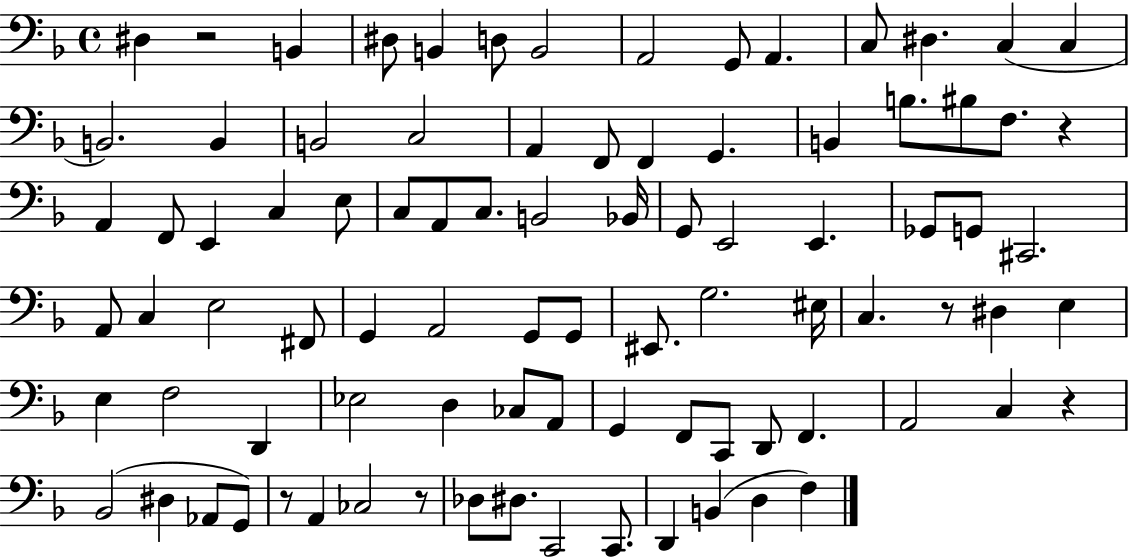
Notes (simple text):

D#3/q R/h B2/q D#3/e B2/q D3/e B2/h A2/h G2/e A2/q. C3/e D#3/q. C3/q C3/q B2/h. B2/q B2/h C3/h A2/q F2/e F2/q G2/q. B2/q B3/e. B#3/e F3/e. R/q A2/q F2/e E2/q C3/q E3/e C3/e A2/e C3/e. B2/h Bb2/s G2/e E2/h E2/q. Gb2/e G2/e C#2/h. A2/e C3/q E3/h F#2/e G2/q A2/h G2/e G2/e E#2/e. G3/h. E#3/s C3/q. R/e D#3/q E3/q E3/q F3/h D2/q Eb3/h D3/q Cb3/e A2/e G2/q F2/e C2/e D2/e F2/q. A2/h C3/q R/q Bb2/h D#3/q Ab2/e G2/e R/e A2/q Cb3/h R/e Db3/e D#3/e. C2/h C2/e. D2/q B2/q D3/q F3/q